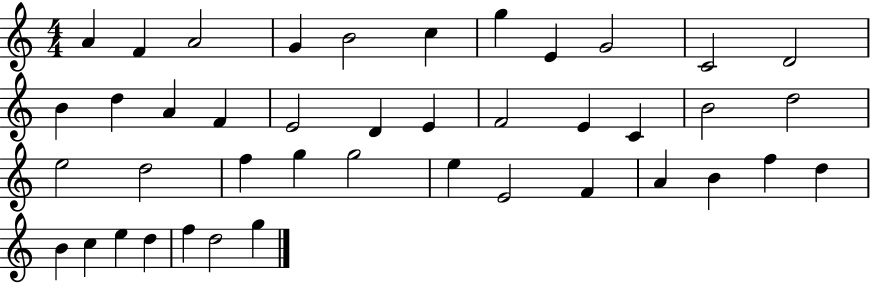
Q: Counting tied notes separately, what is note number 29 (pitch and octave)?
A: E5